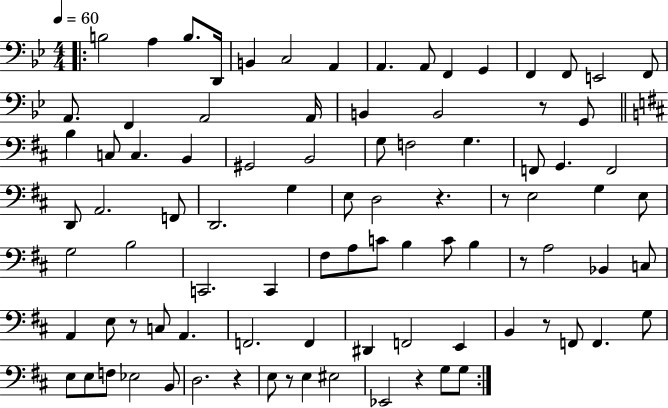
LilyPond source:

{
  \clef bass
  \numericTimeSignature
  \time 4/4
  \key bes \major
  \tempo 4 = 60
  \repeat volta 2 { \bar ".|:" b2 a4 b8. d,16 | b,4 c2 a,4 | a,4. a,8 f,4 g,4 | f,4 f,8 e,2 f,8 | \break a,8. f,4 a,2 a,16 | b,4 b,2 r8 g,8 | \bar "||" \break \key b \minor b4 c8 c4. b,4 | gis,2 b,2 | g8 f2 g4. | f,8 g,4. f,2 | \break d,8 a,2. f,8 | d,2. g4 | e8 d2 r4. | r8 e2 g4 e8 | \break g2 b2 | c,2. c,4 | fis8 a8 c'8 b4 c'8 b4 | r8 a2 bes,4 c8 | \break a,4 e8 r8 c8 a,4. | f,2. f,4 | dis,4 f,2 e,4 | b,4 r8 f,8 f,4. g8 | \break e8 e8 f8 ees2 b,8 | d2. r4 | e8 r8 e4 eis2 | ees,2 r4 g8 g8 | \break }
}